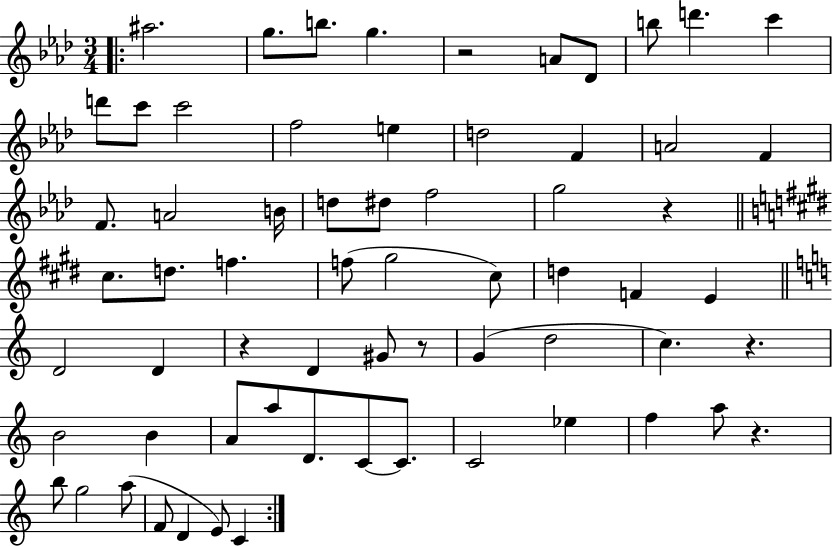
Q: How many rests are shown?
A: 6